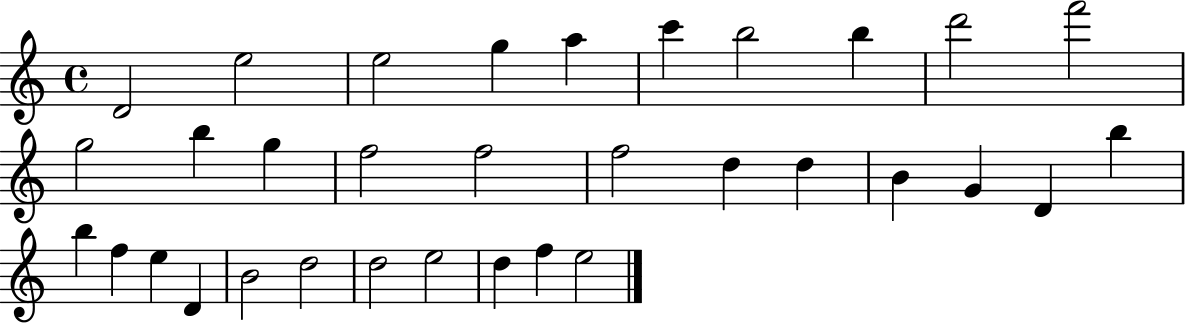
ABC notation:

X:1
T:
M:C
L:1/8
K:C
D4 e4 | e4 g2 a2 | c'2 b4 b2 | d'4 f'4 |
g4 b2 g2 | f4 f4 | f4 d2 d2 | B2 G2 D2 b2 |
b2 f2 e2 D2 | B4 d4 | d4 e4 | d2 f2 e4 |]